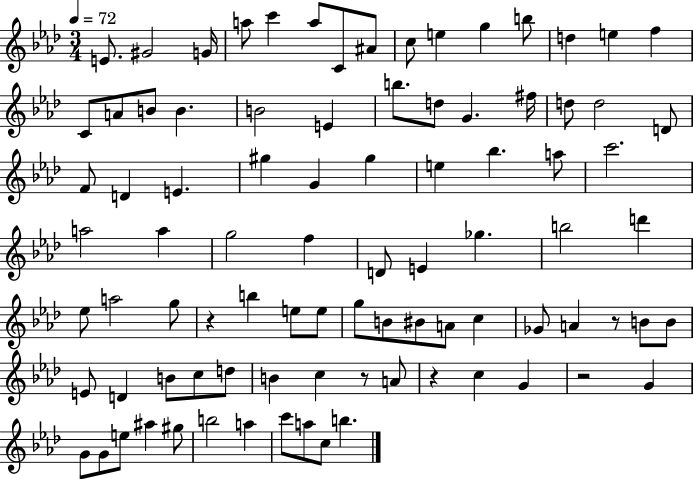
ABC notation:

X:1
T:
M:3/4
L:1/8
Q:1/4=72
K:Ab
=E3/2 ^G4 =G/2 | =a c'2 =a C ^A | c =e2 g2 =b | =d2 =e2 f2 |
C =A =B =B3 | =B4 =E2 | =b3/2 =d G3 ^f/2 | =d =d4 =D |
F =D2 =E3 | ^g2 =G2 ^g2 | =e2 b3 =a | c'6 |
=a4 =a2 | g4 f2 | =D =E2 _g3 | =b4 =d'2 |
e =a4 g | z2 =b2 =e =e | g =B ^B =A c2 | _G =A2 z =B =B |
=E =D2 =B c =d | =B2 c2 z =A | z2 c2 G2 | z4 G2 |
G G =e ^a2 ^g | =b4 =a2 | c' =a c =b3 |]